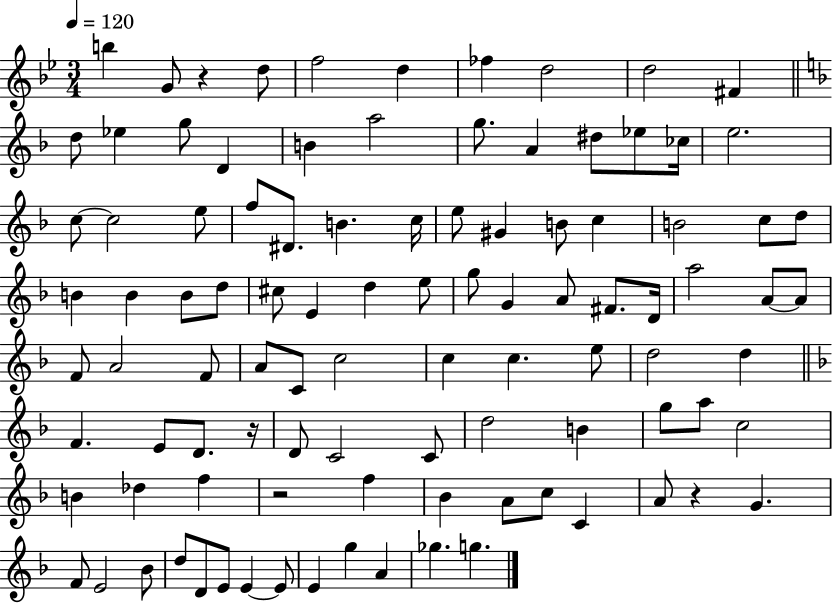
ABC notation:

X:1
T:
M:3/4
L:1/8
Q:1/4=120
K:Bb
=b2 G z2 d | f4 d2 | _f2 d4 | d4 ^F2 ||
K:F
d _e2 g D2 | =B2 a4 | g3/2 A2 ^d _e _c/2 | e6 |
c- c4 e | f ^D3/2 =B3 c/2 | e ^G2 =B c2 | =B4 c d |
=B2 =B2 =B d | ^c E2 d2 e | g G2 A ^F3/2 D/2 | a4 A- A |
F A4 F | A C c4 | c2 c3 e | d4 d2 ||
K:Dm
F3 E D3/2 z/2 | D C4 C | d4 =B2 | g a c4 |
=B2 _d2 f2 | z4 f2 | B2 A c C2 | A z2 G3 |
F E4 B | d D E E2- E | E2 g2 A2 | _g3 =g3 |]